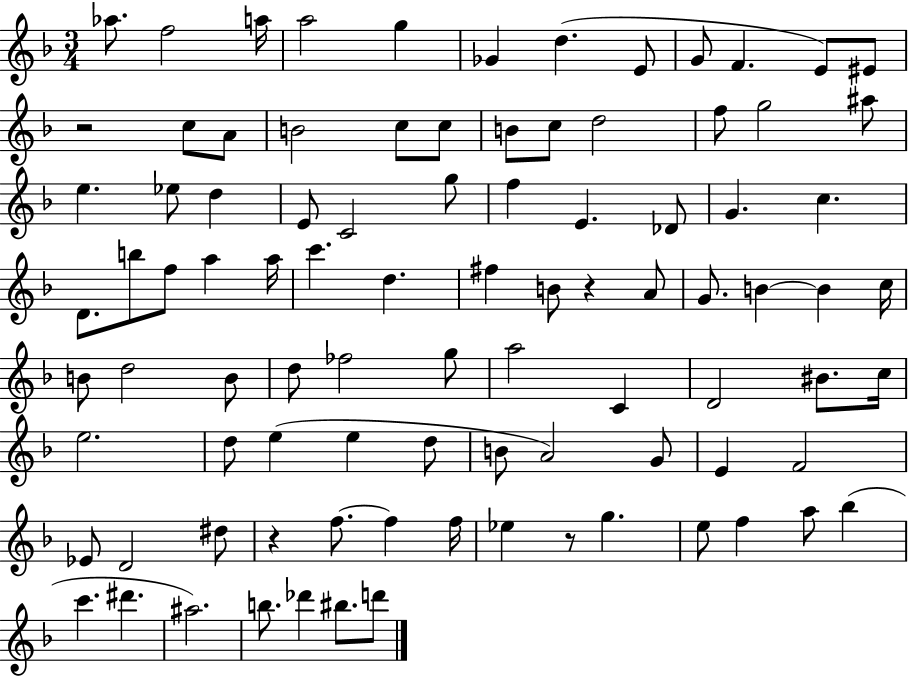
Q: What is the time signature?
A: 3/4